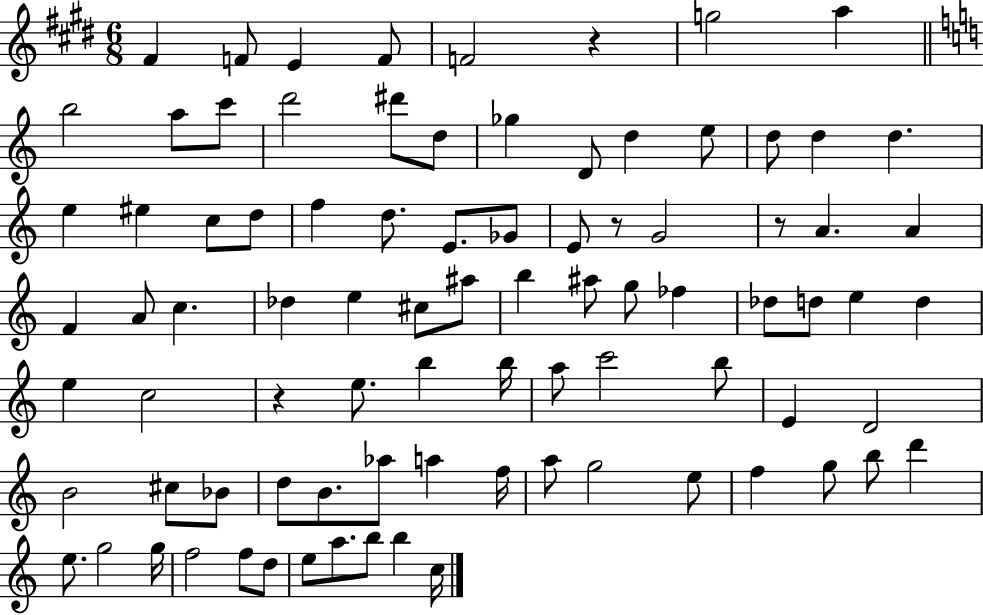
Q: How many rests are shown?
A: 4